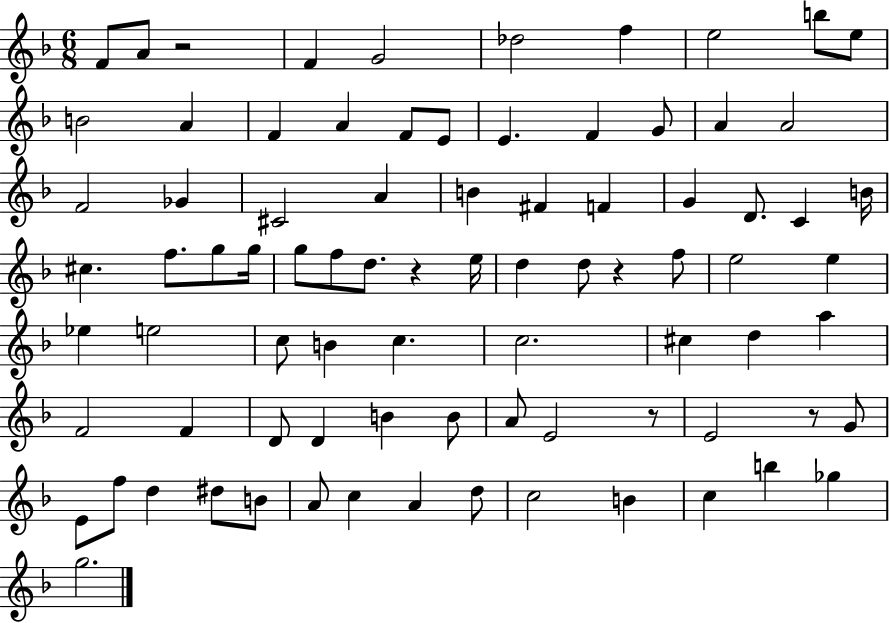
F4/e A4/e R/h F4/q G4/h Db5/h F5/q E5/h B5/e E5/e B4/h A4/q F4/q A4/q F4/e E4/e E4/q. F4/q G4/e A4/q A4/h F4/h Gb4/q C#4/h A4/q B4/q F#4/q F4/q G4/q D4/e. C4/q B4/s C#5/q. F5/e. G5/e G5/s G5/e F5/e D5/e. R/q E5/s D5/q D5/e R/q F5/e E5/h E5/q Eb5/q E5/h C5/e B4/q C5/q. C5/h. C#5/q D5/q A5/q F4/h F4/q D4/e D4/q B4/q B4/e A4/e E4/h R/e E4/h R/e G4/e E4/e F5/e D5/q D#5/e B4/e A4/e C5/q A4/q D5/e C5/h B4/q C5/q B5/q Gb5/q G5/h.